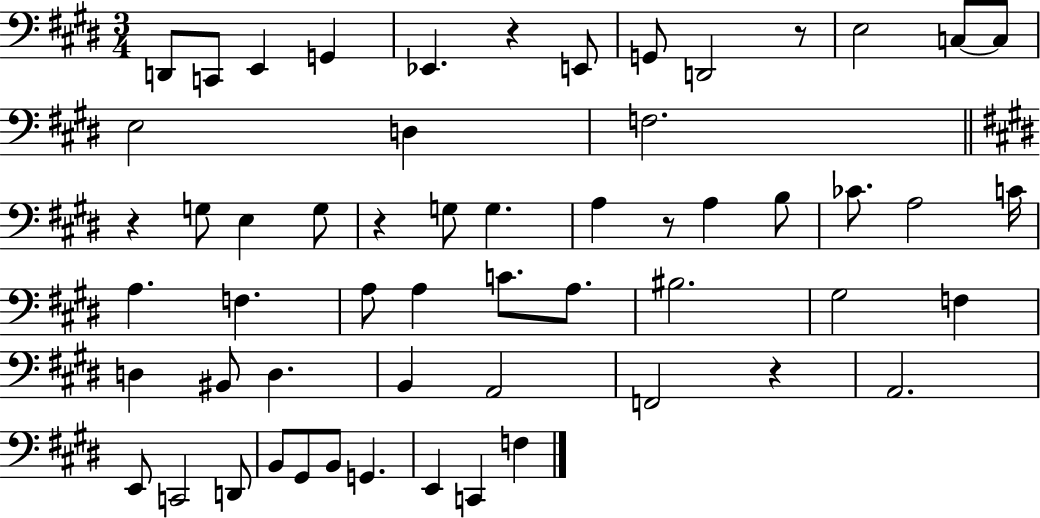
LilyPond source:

{
  \clef bass
  \numericTimeSignature
  \time 3/4
  \key e \major
  d,8 c,8 e,4 g,4 | ees,4. r4 e,8 | g,8 d,2 r8 | e2 c8~ c8 | \break e2 d4 | f2. | \bar "||" \break \key e \major r4 g8 e4 g8 | r4 g8 g4. | a4 r8 a4 b8 | ces'8. a2 c'16 | \break a4. f4. | a8 a4 c'8. a8. | bis2. | gis2 f4 | \break d4 bis,8 d4. | b,4 a,2 | f,2 r4 | a,2. | \break e,8 c,2 d,8 | b,8 gis,8 b,8 g,4. | e,4 c,4 f4 | \bar "|."
}